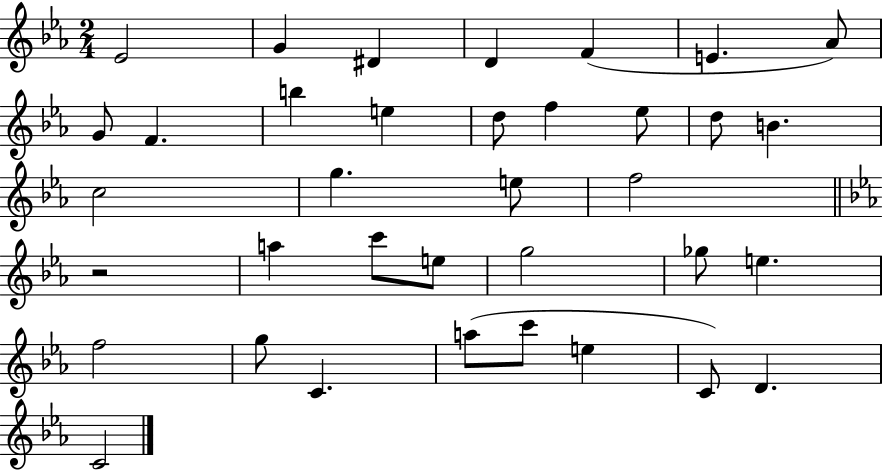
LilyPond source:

{
  \clef treble
  \numericTimeSignature
  \time 2/4
  \key ees \major
  ees'2 | g'4 dis'4 | d'4 f'4( | e'4. aes'8) | \break g'8 f'4. | b''4 e''4 | d''8 f''4 ees''8 | d''8 b'4. | \break c''2 | g''4. e''8 | f''2 | \bar "||" \break \key ees \major r2 | a''4 c'''8 e''8 | g''2 | ges''8 e''4. | \break f''2 | g''8 c'4. | a''8( c'''8 e''4 | c'8) d'4. | \break c'2 | \bar "|."
}